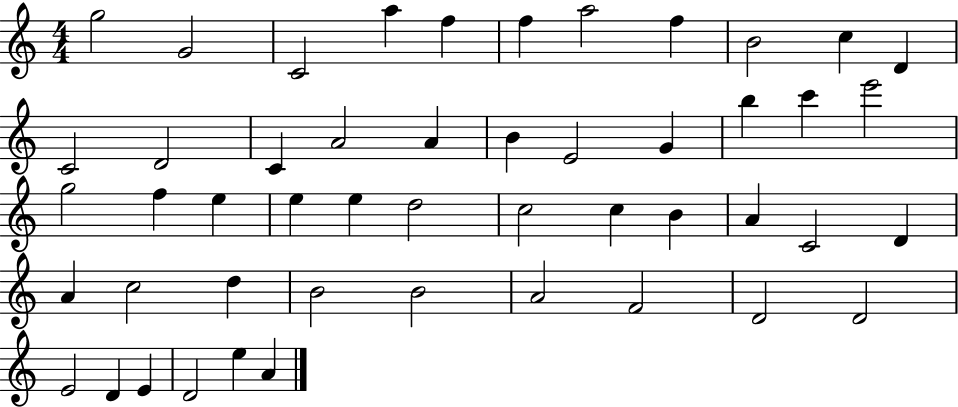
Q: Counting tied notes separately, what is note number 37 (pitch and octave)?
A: D5